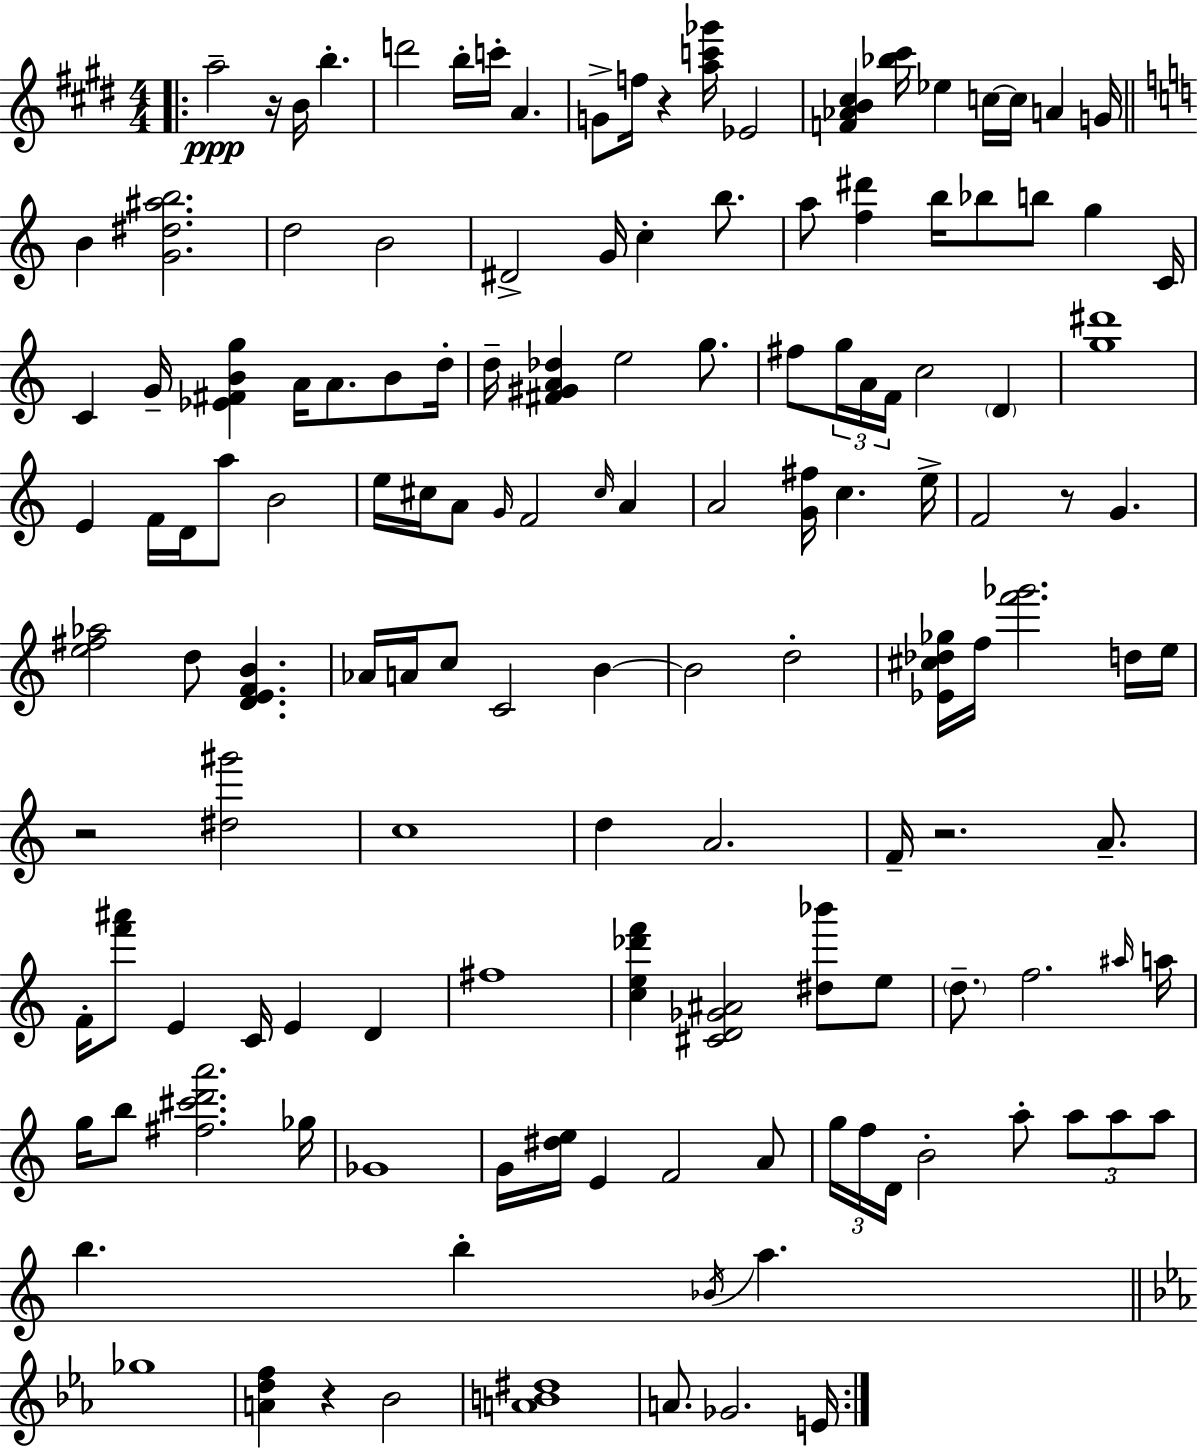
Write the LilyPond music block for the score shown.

{
  \clef treble
  \numericTimeSignature
  \time 4/4
  \key e \major
  \repeat volta 2 { \bar ".|:" a''2--\ppp r16 b'16 b''4.-. | d'''2 b''16-. c'''16-. a'4. | g'8-> f''16 r4 <a'' c''' ges'''>16 ees'2 | <f' aes' b' cis''>4 <bes'' cis'''>16 ees''4 c''16~ c''16 a'4 g'16 | \break \bar "||" \break \key a \minor b'4 <g' dis'' ais'' b''>2. | d''2 b'2 | dis'2-> g'16 c''4-. b''8. | a''8 <f'' dis'''>4 b''16 bes''8 b''8 g''4 c'16 | \break c'4 g'16-- <ees' fis' b' g''>4 a'16 a'8. b'8 d''16-. | d''16-- <fis' gis' a' des''>4 e''2 g''8. | fis''8 \tuplet 3/2 { g''16 a'16 f'16 } c''2 \parenthesize d'4 | <g'' dis'''>1 | \break e'4 f'16 d'16 a''8 b'2 | e''16 cis''16 a'8 \grace { g'16 } f'2 \grace { cis''16 } a'4 | a'2 <g' fis''>16 c''4. e''16-> | f'2 r8 g'4. | \break <e'' fis'' aes''>2 d''8 <d' e' f' b'>4. | aes'16 a'16 c''8 c'2 b'4~ | b'2 d''2-. | <ees' cis'' des'' ges''>16 f''16 <f''' ges'''>2. d''16 e''16 | \break r2 <dis'' gis'''>2 | c''1 | d''4 a'2. | f'16-- r2. a'8.-- | \break f'16-. <f''' ais'''>8 e'4 c'16 e'4 d'4 | fis''1 | <c'' e'' des''' f'''>4 <cis' d' ges' ais'>2 <dis'' bes'''>8 e''8 | \parenthesize d''8.-- f''2. \grace { ais''16 } a''16 | \break g''16 b''8 <fis'' cis''' d''' a'''>2. ges''16 | ges'1 | g'16 <dis'' e''>16 e'4 f'2 a'8 | \tuplet 3/2 { g''16 f''16 d'16 } b'2-. a''8-. \tuplet 3/2 { a''8 a''8 a''8 } | \break b''4. b''4-. \acciaccatura { bes'16 } a''4. | \bar "||" \break \key ees \major ges''1 | <a' d'' f''>4 r4 bes'2 | <a' b' dis''>1 | a'8. ges'2. e'16 | \break }
}